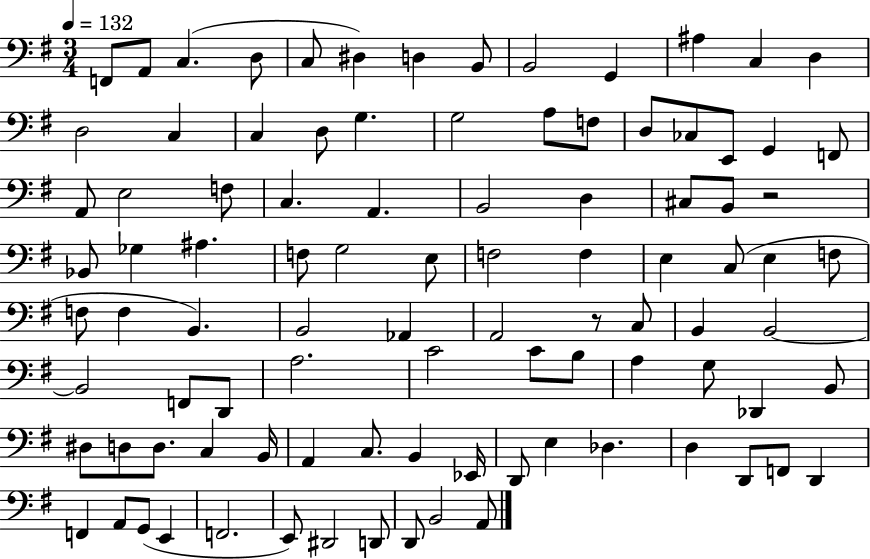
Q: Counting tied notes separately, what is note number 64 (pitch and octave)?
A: A3